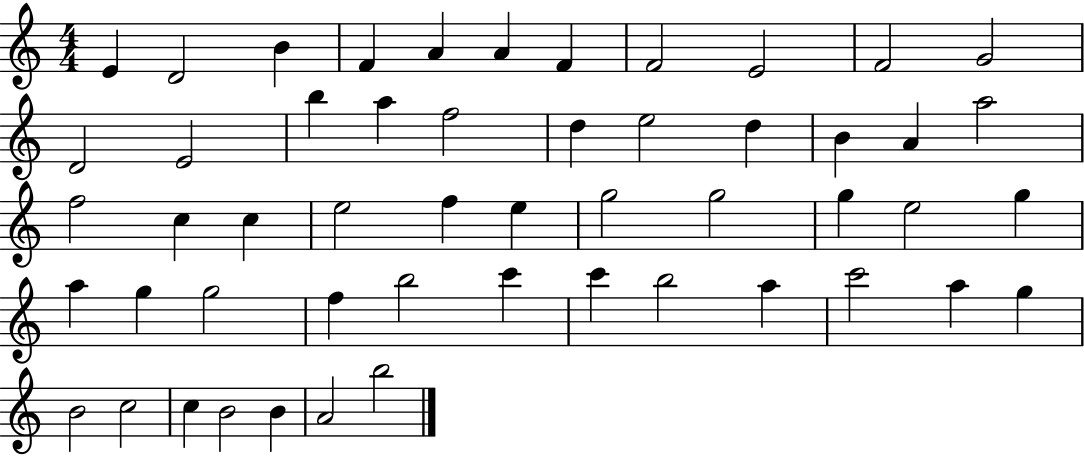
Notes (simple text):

E4/q D4/h B4/q F4/q A4/q A4/q F4/q F4/h E4/h F4/h G4/h D4/h E4/h B5/q A5/q F5/h D5/q E5/h D5/q B4/q A4/q A5/h F5/h C5/q C5/q E5/h F5/q E5/q G5/h G5/h G5/q E5/h G5/q A5/q G5/q G5/h F5/q B5/h C6/q C6/q B5/h A5/q C6/h A5/q G5/q B4/h C5/h C5/q B4/h B4/q A4/h B5/h